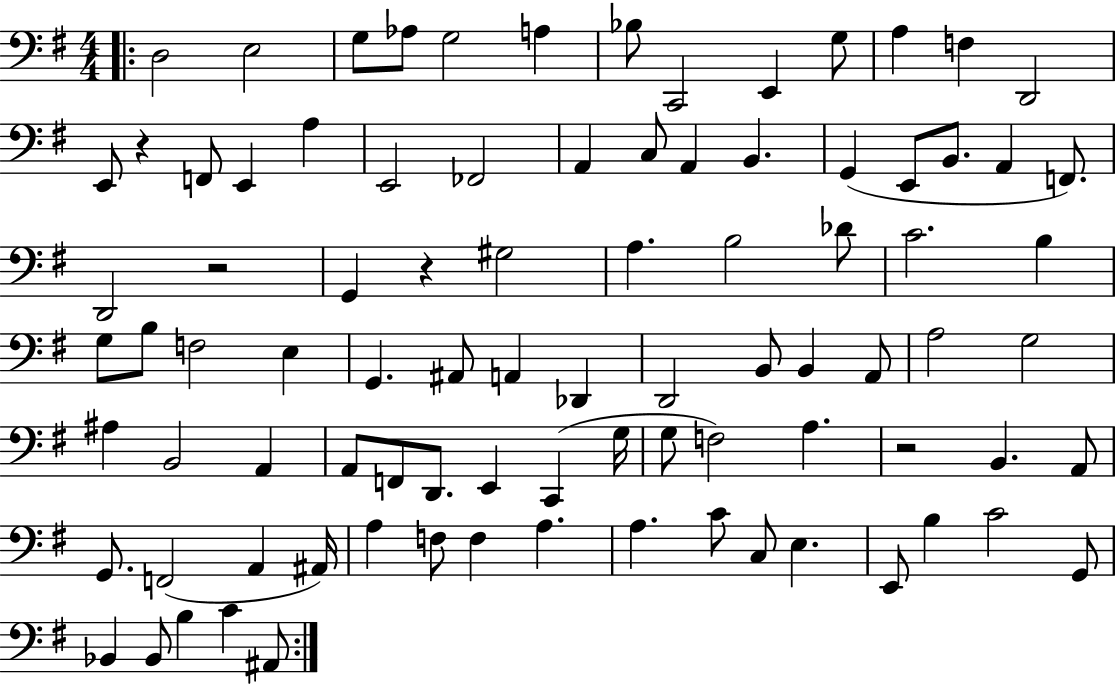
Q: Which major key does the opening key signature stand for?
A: G major